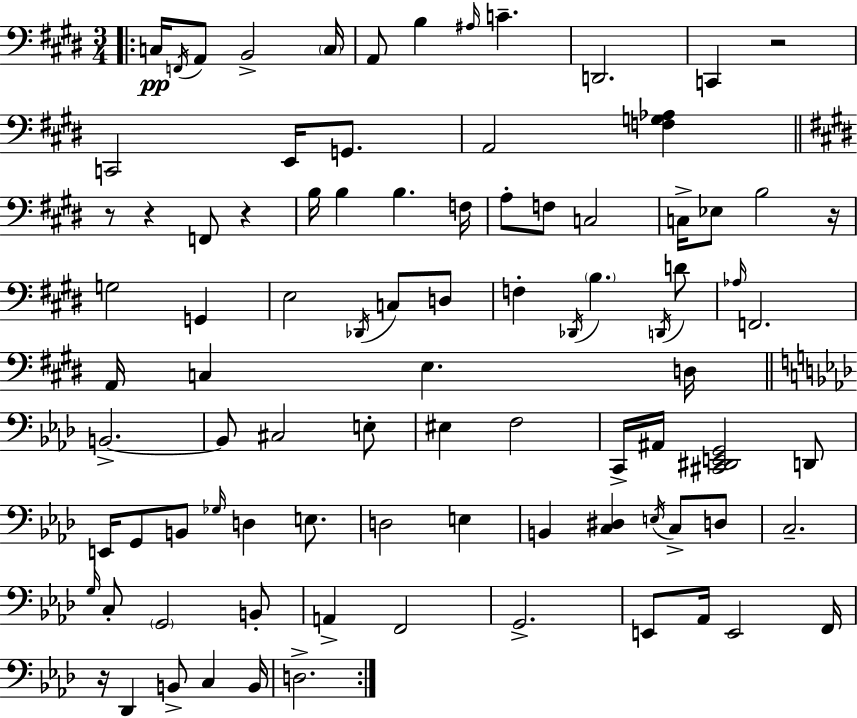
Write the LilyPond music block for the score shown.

{
  \clef bass
  \numericTimeSignature
  \time 3/4
  \key e \major
  \repeat volta 2 { \bar ".|:" c16\pp \acciaccatura { f,16 } a,8 b,2-> \parenthesize c16 | a,8 b4 \grace { ais16 } c'4.-- | d,2. | c,4 r2 | \break c,2 e,16 g,8. | a,2 <f g aes>4 | \bar "||" \break \key e \major r8 r4 f,8 r4 | b16 b4 b4. f16 | a8-. f8 c2 | c16-> ees8 b2 r16 | \break g2 g,4 | e2 \acciaccatura { des,16 } c8 d8 | f4-. \acciaccatura { des,16 } \parenthesize b4. \acciaccatura { d,16 } d'8 | \grace { aes16 } f,2. | \break a,16 c4 e4. d16 | \bar "||" \break \key aes \major b,2.->~ | b,8 cis2 e8-. | eis4 f2 | c,16-> ais,16 <cis, dis, e, g,>2 d,8 | \break e,16 g,8 b,8 \grace { ges16 } d4 e8. | d2 e4 | b,4 <c dis>4 \acciaccatura { e16 } c8-> d8 | c2.-- | \break \grace { g16 } c8-. \parenthesize g,2 b,8-. | a,4-> f,2 | g,2.-> | e,8 aes,16 e,2 f,16 | \break r16 des,4 b,8-> c4 b,16 | d2.-> | }
}